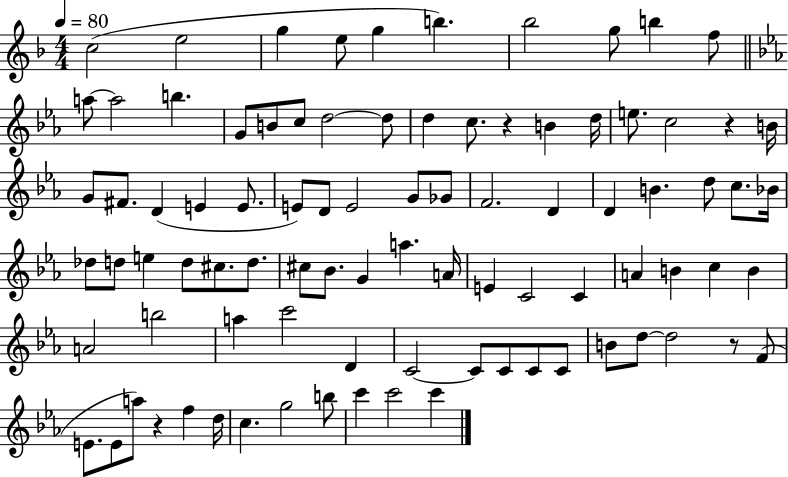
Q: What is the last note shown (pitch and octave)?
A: C6